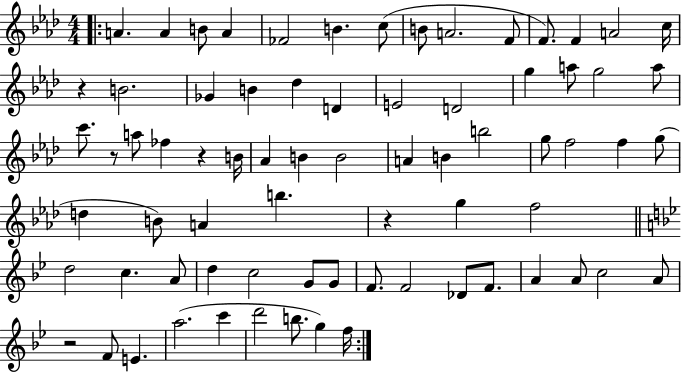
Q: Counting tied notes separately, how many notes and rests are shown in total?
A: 73